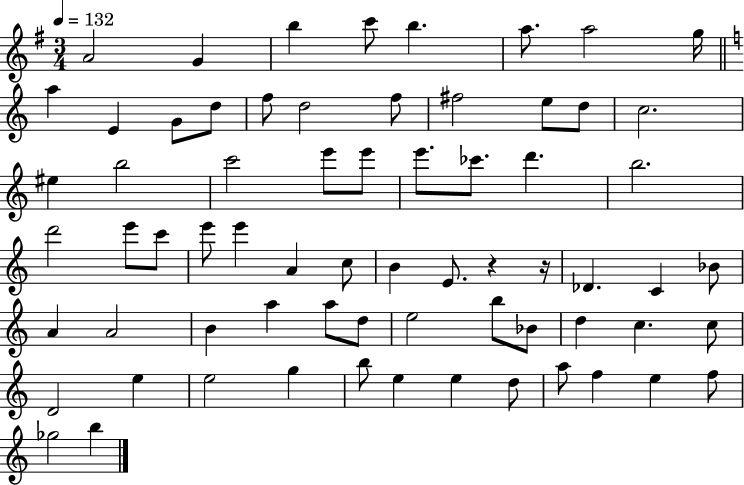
X:1
T:
M:3/4
L:1/8
Q:1/4=132
K:G
A4 G2 | b2 c' b3 | a3/2 a4 g/2 ||
K:Am
a2 E2 G d | f d4 f | ^f4 e d | c6 |
^e2 b4 | c'4 e' e' | e'3/2 _c'3/2 d'3 | b6 |
d'4 e' c' | e' e'2 A2 c | B2 E3/2 z2 z/2 | _D3 C2 _B |
A2 A4 | B2 a2 a d | e4 b _B | d2 c3 c |
D4 e2 | e4 g2 | b e2 e2 d | a f2 e2 f |
_g4 b2 |]